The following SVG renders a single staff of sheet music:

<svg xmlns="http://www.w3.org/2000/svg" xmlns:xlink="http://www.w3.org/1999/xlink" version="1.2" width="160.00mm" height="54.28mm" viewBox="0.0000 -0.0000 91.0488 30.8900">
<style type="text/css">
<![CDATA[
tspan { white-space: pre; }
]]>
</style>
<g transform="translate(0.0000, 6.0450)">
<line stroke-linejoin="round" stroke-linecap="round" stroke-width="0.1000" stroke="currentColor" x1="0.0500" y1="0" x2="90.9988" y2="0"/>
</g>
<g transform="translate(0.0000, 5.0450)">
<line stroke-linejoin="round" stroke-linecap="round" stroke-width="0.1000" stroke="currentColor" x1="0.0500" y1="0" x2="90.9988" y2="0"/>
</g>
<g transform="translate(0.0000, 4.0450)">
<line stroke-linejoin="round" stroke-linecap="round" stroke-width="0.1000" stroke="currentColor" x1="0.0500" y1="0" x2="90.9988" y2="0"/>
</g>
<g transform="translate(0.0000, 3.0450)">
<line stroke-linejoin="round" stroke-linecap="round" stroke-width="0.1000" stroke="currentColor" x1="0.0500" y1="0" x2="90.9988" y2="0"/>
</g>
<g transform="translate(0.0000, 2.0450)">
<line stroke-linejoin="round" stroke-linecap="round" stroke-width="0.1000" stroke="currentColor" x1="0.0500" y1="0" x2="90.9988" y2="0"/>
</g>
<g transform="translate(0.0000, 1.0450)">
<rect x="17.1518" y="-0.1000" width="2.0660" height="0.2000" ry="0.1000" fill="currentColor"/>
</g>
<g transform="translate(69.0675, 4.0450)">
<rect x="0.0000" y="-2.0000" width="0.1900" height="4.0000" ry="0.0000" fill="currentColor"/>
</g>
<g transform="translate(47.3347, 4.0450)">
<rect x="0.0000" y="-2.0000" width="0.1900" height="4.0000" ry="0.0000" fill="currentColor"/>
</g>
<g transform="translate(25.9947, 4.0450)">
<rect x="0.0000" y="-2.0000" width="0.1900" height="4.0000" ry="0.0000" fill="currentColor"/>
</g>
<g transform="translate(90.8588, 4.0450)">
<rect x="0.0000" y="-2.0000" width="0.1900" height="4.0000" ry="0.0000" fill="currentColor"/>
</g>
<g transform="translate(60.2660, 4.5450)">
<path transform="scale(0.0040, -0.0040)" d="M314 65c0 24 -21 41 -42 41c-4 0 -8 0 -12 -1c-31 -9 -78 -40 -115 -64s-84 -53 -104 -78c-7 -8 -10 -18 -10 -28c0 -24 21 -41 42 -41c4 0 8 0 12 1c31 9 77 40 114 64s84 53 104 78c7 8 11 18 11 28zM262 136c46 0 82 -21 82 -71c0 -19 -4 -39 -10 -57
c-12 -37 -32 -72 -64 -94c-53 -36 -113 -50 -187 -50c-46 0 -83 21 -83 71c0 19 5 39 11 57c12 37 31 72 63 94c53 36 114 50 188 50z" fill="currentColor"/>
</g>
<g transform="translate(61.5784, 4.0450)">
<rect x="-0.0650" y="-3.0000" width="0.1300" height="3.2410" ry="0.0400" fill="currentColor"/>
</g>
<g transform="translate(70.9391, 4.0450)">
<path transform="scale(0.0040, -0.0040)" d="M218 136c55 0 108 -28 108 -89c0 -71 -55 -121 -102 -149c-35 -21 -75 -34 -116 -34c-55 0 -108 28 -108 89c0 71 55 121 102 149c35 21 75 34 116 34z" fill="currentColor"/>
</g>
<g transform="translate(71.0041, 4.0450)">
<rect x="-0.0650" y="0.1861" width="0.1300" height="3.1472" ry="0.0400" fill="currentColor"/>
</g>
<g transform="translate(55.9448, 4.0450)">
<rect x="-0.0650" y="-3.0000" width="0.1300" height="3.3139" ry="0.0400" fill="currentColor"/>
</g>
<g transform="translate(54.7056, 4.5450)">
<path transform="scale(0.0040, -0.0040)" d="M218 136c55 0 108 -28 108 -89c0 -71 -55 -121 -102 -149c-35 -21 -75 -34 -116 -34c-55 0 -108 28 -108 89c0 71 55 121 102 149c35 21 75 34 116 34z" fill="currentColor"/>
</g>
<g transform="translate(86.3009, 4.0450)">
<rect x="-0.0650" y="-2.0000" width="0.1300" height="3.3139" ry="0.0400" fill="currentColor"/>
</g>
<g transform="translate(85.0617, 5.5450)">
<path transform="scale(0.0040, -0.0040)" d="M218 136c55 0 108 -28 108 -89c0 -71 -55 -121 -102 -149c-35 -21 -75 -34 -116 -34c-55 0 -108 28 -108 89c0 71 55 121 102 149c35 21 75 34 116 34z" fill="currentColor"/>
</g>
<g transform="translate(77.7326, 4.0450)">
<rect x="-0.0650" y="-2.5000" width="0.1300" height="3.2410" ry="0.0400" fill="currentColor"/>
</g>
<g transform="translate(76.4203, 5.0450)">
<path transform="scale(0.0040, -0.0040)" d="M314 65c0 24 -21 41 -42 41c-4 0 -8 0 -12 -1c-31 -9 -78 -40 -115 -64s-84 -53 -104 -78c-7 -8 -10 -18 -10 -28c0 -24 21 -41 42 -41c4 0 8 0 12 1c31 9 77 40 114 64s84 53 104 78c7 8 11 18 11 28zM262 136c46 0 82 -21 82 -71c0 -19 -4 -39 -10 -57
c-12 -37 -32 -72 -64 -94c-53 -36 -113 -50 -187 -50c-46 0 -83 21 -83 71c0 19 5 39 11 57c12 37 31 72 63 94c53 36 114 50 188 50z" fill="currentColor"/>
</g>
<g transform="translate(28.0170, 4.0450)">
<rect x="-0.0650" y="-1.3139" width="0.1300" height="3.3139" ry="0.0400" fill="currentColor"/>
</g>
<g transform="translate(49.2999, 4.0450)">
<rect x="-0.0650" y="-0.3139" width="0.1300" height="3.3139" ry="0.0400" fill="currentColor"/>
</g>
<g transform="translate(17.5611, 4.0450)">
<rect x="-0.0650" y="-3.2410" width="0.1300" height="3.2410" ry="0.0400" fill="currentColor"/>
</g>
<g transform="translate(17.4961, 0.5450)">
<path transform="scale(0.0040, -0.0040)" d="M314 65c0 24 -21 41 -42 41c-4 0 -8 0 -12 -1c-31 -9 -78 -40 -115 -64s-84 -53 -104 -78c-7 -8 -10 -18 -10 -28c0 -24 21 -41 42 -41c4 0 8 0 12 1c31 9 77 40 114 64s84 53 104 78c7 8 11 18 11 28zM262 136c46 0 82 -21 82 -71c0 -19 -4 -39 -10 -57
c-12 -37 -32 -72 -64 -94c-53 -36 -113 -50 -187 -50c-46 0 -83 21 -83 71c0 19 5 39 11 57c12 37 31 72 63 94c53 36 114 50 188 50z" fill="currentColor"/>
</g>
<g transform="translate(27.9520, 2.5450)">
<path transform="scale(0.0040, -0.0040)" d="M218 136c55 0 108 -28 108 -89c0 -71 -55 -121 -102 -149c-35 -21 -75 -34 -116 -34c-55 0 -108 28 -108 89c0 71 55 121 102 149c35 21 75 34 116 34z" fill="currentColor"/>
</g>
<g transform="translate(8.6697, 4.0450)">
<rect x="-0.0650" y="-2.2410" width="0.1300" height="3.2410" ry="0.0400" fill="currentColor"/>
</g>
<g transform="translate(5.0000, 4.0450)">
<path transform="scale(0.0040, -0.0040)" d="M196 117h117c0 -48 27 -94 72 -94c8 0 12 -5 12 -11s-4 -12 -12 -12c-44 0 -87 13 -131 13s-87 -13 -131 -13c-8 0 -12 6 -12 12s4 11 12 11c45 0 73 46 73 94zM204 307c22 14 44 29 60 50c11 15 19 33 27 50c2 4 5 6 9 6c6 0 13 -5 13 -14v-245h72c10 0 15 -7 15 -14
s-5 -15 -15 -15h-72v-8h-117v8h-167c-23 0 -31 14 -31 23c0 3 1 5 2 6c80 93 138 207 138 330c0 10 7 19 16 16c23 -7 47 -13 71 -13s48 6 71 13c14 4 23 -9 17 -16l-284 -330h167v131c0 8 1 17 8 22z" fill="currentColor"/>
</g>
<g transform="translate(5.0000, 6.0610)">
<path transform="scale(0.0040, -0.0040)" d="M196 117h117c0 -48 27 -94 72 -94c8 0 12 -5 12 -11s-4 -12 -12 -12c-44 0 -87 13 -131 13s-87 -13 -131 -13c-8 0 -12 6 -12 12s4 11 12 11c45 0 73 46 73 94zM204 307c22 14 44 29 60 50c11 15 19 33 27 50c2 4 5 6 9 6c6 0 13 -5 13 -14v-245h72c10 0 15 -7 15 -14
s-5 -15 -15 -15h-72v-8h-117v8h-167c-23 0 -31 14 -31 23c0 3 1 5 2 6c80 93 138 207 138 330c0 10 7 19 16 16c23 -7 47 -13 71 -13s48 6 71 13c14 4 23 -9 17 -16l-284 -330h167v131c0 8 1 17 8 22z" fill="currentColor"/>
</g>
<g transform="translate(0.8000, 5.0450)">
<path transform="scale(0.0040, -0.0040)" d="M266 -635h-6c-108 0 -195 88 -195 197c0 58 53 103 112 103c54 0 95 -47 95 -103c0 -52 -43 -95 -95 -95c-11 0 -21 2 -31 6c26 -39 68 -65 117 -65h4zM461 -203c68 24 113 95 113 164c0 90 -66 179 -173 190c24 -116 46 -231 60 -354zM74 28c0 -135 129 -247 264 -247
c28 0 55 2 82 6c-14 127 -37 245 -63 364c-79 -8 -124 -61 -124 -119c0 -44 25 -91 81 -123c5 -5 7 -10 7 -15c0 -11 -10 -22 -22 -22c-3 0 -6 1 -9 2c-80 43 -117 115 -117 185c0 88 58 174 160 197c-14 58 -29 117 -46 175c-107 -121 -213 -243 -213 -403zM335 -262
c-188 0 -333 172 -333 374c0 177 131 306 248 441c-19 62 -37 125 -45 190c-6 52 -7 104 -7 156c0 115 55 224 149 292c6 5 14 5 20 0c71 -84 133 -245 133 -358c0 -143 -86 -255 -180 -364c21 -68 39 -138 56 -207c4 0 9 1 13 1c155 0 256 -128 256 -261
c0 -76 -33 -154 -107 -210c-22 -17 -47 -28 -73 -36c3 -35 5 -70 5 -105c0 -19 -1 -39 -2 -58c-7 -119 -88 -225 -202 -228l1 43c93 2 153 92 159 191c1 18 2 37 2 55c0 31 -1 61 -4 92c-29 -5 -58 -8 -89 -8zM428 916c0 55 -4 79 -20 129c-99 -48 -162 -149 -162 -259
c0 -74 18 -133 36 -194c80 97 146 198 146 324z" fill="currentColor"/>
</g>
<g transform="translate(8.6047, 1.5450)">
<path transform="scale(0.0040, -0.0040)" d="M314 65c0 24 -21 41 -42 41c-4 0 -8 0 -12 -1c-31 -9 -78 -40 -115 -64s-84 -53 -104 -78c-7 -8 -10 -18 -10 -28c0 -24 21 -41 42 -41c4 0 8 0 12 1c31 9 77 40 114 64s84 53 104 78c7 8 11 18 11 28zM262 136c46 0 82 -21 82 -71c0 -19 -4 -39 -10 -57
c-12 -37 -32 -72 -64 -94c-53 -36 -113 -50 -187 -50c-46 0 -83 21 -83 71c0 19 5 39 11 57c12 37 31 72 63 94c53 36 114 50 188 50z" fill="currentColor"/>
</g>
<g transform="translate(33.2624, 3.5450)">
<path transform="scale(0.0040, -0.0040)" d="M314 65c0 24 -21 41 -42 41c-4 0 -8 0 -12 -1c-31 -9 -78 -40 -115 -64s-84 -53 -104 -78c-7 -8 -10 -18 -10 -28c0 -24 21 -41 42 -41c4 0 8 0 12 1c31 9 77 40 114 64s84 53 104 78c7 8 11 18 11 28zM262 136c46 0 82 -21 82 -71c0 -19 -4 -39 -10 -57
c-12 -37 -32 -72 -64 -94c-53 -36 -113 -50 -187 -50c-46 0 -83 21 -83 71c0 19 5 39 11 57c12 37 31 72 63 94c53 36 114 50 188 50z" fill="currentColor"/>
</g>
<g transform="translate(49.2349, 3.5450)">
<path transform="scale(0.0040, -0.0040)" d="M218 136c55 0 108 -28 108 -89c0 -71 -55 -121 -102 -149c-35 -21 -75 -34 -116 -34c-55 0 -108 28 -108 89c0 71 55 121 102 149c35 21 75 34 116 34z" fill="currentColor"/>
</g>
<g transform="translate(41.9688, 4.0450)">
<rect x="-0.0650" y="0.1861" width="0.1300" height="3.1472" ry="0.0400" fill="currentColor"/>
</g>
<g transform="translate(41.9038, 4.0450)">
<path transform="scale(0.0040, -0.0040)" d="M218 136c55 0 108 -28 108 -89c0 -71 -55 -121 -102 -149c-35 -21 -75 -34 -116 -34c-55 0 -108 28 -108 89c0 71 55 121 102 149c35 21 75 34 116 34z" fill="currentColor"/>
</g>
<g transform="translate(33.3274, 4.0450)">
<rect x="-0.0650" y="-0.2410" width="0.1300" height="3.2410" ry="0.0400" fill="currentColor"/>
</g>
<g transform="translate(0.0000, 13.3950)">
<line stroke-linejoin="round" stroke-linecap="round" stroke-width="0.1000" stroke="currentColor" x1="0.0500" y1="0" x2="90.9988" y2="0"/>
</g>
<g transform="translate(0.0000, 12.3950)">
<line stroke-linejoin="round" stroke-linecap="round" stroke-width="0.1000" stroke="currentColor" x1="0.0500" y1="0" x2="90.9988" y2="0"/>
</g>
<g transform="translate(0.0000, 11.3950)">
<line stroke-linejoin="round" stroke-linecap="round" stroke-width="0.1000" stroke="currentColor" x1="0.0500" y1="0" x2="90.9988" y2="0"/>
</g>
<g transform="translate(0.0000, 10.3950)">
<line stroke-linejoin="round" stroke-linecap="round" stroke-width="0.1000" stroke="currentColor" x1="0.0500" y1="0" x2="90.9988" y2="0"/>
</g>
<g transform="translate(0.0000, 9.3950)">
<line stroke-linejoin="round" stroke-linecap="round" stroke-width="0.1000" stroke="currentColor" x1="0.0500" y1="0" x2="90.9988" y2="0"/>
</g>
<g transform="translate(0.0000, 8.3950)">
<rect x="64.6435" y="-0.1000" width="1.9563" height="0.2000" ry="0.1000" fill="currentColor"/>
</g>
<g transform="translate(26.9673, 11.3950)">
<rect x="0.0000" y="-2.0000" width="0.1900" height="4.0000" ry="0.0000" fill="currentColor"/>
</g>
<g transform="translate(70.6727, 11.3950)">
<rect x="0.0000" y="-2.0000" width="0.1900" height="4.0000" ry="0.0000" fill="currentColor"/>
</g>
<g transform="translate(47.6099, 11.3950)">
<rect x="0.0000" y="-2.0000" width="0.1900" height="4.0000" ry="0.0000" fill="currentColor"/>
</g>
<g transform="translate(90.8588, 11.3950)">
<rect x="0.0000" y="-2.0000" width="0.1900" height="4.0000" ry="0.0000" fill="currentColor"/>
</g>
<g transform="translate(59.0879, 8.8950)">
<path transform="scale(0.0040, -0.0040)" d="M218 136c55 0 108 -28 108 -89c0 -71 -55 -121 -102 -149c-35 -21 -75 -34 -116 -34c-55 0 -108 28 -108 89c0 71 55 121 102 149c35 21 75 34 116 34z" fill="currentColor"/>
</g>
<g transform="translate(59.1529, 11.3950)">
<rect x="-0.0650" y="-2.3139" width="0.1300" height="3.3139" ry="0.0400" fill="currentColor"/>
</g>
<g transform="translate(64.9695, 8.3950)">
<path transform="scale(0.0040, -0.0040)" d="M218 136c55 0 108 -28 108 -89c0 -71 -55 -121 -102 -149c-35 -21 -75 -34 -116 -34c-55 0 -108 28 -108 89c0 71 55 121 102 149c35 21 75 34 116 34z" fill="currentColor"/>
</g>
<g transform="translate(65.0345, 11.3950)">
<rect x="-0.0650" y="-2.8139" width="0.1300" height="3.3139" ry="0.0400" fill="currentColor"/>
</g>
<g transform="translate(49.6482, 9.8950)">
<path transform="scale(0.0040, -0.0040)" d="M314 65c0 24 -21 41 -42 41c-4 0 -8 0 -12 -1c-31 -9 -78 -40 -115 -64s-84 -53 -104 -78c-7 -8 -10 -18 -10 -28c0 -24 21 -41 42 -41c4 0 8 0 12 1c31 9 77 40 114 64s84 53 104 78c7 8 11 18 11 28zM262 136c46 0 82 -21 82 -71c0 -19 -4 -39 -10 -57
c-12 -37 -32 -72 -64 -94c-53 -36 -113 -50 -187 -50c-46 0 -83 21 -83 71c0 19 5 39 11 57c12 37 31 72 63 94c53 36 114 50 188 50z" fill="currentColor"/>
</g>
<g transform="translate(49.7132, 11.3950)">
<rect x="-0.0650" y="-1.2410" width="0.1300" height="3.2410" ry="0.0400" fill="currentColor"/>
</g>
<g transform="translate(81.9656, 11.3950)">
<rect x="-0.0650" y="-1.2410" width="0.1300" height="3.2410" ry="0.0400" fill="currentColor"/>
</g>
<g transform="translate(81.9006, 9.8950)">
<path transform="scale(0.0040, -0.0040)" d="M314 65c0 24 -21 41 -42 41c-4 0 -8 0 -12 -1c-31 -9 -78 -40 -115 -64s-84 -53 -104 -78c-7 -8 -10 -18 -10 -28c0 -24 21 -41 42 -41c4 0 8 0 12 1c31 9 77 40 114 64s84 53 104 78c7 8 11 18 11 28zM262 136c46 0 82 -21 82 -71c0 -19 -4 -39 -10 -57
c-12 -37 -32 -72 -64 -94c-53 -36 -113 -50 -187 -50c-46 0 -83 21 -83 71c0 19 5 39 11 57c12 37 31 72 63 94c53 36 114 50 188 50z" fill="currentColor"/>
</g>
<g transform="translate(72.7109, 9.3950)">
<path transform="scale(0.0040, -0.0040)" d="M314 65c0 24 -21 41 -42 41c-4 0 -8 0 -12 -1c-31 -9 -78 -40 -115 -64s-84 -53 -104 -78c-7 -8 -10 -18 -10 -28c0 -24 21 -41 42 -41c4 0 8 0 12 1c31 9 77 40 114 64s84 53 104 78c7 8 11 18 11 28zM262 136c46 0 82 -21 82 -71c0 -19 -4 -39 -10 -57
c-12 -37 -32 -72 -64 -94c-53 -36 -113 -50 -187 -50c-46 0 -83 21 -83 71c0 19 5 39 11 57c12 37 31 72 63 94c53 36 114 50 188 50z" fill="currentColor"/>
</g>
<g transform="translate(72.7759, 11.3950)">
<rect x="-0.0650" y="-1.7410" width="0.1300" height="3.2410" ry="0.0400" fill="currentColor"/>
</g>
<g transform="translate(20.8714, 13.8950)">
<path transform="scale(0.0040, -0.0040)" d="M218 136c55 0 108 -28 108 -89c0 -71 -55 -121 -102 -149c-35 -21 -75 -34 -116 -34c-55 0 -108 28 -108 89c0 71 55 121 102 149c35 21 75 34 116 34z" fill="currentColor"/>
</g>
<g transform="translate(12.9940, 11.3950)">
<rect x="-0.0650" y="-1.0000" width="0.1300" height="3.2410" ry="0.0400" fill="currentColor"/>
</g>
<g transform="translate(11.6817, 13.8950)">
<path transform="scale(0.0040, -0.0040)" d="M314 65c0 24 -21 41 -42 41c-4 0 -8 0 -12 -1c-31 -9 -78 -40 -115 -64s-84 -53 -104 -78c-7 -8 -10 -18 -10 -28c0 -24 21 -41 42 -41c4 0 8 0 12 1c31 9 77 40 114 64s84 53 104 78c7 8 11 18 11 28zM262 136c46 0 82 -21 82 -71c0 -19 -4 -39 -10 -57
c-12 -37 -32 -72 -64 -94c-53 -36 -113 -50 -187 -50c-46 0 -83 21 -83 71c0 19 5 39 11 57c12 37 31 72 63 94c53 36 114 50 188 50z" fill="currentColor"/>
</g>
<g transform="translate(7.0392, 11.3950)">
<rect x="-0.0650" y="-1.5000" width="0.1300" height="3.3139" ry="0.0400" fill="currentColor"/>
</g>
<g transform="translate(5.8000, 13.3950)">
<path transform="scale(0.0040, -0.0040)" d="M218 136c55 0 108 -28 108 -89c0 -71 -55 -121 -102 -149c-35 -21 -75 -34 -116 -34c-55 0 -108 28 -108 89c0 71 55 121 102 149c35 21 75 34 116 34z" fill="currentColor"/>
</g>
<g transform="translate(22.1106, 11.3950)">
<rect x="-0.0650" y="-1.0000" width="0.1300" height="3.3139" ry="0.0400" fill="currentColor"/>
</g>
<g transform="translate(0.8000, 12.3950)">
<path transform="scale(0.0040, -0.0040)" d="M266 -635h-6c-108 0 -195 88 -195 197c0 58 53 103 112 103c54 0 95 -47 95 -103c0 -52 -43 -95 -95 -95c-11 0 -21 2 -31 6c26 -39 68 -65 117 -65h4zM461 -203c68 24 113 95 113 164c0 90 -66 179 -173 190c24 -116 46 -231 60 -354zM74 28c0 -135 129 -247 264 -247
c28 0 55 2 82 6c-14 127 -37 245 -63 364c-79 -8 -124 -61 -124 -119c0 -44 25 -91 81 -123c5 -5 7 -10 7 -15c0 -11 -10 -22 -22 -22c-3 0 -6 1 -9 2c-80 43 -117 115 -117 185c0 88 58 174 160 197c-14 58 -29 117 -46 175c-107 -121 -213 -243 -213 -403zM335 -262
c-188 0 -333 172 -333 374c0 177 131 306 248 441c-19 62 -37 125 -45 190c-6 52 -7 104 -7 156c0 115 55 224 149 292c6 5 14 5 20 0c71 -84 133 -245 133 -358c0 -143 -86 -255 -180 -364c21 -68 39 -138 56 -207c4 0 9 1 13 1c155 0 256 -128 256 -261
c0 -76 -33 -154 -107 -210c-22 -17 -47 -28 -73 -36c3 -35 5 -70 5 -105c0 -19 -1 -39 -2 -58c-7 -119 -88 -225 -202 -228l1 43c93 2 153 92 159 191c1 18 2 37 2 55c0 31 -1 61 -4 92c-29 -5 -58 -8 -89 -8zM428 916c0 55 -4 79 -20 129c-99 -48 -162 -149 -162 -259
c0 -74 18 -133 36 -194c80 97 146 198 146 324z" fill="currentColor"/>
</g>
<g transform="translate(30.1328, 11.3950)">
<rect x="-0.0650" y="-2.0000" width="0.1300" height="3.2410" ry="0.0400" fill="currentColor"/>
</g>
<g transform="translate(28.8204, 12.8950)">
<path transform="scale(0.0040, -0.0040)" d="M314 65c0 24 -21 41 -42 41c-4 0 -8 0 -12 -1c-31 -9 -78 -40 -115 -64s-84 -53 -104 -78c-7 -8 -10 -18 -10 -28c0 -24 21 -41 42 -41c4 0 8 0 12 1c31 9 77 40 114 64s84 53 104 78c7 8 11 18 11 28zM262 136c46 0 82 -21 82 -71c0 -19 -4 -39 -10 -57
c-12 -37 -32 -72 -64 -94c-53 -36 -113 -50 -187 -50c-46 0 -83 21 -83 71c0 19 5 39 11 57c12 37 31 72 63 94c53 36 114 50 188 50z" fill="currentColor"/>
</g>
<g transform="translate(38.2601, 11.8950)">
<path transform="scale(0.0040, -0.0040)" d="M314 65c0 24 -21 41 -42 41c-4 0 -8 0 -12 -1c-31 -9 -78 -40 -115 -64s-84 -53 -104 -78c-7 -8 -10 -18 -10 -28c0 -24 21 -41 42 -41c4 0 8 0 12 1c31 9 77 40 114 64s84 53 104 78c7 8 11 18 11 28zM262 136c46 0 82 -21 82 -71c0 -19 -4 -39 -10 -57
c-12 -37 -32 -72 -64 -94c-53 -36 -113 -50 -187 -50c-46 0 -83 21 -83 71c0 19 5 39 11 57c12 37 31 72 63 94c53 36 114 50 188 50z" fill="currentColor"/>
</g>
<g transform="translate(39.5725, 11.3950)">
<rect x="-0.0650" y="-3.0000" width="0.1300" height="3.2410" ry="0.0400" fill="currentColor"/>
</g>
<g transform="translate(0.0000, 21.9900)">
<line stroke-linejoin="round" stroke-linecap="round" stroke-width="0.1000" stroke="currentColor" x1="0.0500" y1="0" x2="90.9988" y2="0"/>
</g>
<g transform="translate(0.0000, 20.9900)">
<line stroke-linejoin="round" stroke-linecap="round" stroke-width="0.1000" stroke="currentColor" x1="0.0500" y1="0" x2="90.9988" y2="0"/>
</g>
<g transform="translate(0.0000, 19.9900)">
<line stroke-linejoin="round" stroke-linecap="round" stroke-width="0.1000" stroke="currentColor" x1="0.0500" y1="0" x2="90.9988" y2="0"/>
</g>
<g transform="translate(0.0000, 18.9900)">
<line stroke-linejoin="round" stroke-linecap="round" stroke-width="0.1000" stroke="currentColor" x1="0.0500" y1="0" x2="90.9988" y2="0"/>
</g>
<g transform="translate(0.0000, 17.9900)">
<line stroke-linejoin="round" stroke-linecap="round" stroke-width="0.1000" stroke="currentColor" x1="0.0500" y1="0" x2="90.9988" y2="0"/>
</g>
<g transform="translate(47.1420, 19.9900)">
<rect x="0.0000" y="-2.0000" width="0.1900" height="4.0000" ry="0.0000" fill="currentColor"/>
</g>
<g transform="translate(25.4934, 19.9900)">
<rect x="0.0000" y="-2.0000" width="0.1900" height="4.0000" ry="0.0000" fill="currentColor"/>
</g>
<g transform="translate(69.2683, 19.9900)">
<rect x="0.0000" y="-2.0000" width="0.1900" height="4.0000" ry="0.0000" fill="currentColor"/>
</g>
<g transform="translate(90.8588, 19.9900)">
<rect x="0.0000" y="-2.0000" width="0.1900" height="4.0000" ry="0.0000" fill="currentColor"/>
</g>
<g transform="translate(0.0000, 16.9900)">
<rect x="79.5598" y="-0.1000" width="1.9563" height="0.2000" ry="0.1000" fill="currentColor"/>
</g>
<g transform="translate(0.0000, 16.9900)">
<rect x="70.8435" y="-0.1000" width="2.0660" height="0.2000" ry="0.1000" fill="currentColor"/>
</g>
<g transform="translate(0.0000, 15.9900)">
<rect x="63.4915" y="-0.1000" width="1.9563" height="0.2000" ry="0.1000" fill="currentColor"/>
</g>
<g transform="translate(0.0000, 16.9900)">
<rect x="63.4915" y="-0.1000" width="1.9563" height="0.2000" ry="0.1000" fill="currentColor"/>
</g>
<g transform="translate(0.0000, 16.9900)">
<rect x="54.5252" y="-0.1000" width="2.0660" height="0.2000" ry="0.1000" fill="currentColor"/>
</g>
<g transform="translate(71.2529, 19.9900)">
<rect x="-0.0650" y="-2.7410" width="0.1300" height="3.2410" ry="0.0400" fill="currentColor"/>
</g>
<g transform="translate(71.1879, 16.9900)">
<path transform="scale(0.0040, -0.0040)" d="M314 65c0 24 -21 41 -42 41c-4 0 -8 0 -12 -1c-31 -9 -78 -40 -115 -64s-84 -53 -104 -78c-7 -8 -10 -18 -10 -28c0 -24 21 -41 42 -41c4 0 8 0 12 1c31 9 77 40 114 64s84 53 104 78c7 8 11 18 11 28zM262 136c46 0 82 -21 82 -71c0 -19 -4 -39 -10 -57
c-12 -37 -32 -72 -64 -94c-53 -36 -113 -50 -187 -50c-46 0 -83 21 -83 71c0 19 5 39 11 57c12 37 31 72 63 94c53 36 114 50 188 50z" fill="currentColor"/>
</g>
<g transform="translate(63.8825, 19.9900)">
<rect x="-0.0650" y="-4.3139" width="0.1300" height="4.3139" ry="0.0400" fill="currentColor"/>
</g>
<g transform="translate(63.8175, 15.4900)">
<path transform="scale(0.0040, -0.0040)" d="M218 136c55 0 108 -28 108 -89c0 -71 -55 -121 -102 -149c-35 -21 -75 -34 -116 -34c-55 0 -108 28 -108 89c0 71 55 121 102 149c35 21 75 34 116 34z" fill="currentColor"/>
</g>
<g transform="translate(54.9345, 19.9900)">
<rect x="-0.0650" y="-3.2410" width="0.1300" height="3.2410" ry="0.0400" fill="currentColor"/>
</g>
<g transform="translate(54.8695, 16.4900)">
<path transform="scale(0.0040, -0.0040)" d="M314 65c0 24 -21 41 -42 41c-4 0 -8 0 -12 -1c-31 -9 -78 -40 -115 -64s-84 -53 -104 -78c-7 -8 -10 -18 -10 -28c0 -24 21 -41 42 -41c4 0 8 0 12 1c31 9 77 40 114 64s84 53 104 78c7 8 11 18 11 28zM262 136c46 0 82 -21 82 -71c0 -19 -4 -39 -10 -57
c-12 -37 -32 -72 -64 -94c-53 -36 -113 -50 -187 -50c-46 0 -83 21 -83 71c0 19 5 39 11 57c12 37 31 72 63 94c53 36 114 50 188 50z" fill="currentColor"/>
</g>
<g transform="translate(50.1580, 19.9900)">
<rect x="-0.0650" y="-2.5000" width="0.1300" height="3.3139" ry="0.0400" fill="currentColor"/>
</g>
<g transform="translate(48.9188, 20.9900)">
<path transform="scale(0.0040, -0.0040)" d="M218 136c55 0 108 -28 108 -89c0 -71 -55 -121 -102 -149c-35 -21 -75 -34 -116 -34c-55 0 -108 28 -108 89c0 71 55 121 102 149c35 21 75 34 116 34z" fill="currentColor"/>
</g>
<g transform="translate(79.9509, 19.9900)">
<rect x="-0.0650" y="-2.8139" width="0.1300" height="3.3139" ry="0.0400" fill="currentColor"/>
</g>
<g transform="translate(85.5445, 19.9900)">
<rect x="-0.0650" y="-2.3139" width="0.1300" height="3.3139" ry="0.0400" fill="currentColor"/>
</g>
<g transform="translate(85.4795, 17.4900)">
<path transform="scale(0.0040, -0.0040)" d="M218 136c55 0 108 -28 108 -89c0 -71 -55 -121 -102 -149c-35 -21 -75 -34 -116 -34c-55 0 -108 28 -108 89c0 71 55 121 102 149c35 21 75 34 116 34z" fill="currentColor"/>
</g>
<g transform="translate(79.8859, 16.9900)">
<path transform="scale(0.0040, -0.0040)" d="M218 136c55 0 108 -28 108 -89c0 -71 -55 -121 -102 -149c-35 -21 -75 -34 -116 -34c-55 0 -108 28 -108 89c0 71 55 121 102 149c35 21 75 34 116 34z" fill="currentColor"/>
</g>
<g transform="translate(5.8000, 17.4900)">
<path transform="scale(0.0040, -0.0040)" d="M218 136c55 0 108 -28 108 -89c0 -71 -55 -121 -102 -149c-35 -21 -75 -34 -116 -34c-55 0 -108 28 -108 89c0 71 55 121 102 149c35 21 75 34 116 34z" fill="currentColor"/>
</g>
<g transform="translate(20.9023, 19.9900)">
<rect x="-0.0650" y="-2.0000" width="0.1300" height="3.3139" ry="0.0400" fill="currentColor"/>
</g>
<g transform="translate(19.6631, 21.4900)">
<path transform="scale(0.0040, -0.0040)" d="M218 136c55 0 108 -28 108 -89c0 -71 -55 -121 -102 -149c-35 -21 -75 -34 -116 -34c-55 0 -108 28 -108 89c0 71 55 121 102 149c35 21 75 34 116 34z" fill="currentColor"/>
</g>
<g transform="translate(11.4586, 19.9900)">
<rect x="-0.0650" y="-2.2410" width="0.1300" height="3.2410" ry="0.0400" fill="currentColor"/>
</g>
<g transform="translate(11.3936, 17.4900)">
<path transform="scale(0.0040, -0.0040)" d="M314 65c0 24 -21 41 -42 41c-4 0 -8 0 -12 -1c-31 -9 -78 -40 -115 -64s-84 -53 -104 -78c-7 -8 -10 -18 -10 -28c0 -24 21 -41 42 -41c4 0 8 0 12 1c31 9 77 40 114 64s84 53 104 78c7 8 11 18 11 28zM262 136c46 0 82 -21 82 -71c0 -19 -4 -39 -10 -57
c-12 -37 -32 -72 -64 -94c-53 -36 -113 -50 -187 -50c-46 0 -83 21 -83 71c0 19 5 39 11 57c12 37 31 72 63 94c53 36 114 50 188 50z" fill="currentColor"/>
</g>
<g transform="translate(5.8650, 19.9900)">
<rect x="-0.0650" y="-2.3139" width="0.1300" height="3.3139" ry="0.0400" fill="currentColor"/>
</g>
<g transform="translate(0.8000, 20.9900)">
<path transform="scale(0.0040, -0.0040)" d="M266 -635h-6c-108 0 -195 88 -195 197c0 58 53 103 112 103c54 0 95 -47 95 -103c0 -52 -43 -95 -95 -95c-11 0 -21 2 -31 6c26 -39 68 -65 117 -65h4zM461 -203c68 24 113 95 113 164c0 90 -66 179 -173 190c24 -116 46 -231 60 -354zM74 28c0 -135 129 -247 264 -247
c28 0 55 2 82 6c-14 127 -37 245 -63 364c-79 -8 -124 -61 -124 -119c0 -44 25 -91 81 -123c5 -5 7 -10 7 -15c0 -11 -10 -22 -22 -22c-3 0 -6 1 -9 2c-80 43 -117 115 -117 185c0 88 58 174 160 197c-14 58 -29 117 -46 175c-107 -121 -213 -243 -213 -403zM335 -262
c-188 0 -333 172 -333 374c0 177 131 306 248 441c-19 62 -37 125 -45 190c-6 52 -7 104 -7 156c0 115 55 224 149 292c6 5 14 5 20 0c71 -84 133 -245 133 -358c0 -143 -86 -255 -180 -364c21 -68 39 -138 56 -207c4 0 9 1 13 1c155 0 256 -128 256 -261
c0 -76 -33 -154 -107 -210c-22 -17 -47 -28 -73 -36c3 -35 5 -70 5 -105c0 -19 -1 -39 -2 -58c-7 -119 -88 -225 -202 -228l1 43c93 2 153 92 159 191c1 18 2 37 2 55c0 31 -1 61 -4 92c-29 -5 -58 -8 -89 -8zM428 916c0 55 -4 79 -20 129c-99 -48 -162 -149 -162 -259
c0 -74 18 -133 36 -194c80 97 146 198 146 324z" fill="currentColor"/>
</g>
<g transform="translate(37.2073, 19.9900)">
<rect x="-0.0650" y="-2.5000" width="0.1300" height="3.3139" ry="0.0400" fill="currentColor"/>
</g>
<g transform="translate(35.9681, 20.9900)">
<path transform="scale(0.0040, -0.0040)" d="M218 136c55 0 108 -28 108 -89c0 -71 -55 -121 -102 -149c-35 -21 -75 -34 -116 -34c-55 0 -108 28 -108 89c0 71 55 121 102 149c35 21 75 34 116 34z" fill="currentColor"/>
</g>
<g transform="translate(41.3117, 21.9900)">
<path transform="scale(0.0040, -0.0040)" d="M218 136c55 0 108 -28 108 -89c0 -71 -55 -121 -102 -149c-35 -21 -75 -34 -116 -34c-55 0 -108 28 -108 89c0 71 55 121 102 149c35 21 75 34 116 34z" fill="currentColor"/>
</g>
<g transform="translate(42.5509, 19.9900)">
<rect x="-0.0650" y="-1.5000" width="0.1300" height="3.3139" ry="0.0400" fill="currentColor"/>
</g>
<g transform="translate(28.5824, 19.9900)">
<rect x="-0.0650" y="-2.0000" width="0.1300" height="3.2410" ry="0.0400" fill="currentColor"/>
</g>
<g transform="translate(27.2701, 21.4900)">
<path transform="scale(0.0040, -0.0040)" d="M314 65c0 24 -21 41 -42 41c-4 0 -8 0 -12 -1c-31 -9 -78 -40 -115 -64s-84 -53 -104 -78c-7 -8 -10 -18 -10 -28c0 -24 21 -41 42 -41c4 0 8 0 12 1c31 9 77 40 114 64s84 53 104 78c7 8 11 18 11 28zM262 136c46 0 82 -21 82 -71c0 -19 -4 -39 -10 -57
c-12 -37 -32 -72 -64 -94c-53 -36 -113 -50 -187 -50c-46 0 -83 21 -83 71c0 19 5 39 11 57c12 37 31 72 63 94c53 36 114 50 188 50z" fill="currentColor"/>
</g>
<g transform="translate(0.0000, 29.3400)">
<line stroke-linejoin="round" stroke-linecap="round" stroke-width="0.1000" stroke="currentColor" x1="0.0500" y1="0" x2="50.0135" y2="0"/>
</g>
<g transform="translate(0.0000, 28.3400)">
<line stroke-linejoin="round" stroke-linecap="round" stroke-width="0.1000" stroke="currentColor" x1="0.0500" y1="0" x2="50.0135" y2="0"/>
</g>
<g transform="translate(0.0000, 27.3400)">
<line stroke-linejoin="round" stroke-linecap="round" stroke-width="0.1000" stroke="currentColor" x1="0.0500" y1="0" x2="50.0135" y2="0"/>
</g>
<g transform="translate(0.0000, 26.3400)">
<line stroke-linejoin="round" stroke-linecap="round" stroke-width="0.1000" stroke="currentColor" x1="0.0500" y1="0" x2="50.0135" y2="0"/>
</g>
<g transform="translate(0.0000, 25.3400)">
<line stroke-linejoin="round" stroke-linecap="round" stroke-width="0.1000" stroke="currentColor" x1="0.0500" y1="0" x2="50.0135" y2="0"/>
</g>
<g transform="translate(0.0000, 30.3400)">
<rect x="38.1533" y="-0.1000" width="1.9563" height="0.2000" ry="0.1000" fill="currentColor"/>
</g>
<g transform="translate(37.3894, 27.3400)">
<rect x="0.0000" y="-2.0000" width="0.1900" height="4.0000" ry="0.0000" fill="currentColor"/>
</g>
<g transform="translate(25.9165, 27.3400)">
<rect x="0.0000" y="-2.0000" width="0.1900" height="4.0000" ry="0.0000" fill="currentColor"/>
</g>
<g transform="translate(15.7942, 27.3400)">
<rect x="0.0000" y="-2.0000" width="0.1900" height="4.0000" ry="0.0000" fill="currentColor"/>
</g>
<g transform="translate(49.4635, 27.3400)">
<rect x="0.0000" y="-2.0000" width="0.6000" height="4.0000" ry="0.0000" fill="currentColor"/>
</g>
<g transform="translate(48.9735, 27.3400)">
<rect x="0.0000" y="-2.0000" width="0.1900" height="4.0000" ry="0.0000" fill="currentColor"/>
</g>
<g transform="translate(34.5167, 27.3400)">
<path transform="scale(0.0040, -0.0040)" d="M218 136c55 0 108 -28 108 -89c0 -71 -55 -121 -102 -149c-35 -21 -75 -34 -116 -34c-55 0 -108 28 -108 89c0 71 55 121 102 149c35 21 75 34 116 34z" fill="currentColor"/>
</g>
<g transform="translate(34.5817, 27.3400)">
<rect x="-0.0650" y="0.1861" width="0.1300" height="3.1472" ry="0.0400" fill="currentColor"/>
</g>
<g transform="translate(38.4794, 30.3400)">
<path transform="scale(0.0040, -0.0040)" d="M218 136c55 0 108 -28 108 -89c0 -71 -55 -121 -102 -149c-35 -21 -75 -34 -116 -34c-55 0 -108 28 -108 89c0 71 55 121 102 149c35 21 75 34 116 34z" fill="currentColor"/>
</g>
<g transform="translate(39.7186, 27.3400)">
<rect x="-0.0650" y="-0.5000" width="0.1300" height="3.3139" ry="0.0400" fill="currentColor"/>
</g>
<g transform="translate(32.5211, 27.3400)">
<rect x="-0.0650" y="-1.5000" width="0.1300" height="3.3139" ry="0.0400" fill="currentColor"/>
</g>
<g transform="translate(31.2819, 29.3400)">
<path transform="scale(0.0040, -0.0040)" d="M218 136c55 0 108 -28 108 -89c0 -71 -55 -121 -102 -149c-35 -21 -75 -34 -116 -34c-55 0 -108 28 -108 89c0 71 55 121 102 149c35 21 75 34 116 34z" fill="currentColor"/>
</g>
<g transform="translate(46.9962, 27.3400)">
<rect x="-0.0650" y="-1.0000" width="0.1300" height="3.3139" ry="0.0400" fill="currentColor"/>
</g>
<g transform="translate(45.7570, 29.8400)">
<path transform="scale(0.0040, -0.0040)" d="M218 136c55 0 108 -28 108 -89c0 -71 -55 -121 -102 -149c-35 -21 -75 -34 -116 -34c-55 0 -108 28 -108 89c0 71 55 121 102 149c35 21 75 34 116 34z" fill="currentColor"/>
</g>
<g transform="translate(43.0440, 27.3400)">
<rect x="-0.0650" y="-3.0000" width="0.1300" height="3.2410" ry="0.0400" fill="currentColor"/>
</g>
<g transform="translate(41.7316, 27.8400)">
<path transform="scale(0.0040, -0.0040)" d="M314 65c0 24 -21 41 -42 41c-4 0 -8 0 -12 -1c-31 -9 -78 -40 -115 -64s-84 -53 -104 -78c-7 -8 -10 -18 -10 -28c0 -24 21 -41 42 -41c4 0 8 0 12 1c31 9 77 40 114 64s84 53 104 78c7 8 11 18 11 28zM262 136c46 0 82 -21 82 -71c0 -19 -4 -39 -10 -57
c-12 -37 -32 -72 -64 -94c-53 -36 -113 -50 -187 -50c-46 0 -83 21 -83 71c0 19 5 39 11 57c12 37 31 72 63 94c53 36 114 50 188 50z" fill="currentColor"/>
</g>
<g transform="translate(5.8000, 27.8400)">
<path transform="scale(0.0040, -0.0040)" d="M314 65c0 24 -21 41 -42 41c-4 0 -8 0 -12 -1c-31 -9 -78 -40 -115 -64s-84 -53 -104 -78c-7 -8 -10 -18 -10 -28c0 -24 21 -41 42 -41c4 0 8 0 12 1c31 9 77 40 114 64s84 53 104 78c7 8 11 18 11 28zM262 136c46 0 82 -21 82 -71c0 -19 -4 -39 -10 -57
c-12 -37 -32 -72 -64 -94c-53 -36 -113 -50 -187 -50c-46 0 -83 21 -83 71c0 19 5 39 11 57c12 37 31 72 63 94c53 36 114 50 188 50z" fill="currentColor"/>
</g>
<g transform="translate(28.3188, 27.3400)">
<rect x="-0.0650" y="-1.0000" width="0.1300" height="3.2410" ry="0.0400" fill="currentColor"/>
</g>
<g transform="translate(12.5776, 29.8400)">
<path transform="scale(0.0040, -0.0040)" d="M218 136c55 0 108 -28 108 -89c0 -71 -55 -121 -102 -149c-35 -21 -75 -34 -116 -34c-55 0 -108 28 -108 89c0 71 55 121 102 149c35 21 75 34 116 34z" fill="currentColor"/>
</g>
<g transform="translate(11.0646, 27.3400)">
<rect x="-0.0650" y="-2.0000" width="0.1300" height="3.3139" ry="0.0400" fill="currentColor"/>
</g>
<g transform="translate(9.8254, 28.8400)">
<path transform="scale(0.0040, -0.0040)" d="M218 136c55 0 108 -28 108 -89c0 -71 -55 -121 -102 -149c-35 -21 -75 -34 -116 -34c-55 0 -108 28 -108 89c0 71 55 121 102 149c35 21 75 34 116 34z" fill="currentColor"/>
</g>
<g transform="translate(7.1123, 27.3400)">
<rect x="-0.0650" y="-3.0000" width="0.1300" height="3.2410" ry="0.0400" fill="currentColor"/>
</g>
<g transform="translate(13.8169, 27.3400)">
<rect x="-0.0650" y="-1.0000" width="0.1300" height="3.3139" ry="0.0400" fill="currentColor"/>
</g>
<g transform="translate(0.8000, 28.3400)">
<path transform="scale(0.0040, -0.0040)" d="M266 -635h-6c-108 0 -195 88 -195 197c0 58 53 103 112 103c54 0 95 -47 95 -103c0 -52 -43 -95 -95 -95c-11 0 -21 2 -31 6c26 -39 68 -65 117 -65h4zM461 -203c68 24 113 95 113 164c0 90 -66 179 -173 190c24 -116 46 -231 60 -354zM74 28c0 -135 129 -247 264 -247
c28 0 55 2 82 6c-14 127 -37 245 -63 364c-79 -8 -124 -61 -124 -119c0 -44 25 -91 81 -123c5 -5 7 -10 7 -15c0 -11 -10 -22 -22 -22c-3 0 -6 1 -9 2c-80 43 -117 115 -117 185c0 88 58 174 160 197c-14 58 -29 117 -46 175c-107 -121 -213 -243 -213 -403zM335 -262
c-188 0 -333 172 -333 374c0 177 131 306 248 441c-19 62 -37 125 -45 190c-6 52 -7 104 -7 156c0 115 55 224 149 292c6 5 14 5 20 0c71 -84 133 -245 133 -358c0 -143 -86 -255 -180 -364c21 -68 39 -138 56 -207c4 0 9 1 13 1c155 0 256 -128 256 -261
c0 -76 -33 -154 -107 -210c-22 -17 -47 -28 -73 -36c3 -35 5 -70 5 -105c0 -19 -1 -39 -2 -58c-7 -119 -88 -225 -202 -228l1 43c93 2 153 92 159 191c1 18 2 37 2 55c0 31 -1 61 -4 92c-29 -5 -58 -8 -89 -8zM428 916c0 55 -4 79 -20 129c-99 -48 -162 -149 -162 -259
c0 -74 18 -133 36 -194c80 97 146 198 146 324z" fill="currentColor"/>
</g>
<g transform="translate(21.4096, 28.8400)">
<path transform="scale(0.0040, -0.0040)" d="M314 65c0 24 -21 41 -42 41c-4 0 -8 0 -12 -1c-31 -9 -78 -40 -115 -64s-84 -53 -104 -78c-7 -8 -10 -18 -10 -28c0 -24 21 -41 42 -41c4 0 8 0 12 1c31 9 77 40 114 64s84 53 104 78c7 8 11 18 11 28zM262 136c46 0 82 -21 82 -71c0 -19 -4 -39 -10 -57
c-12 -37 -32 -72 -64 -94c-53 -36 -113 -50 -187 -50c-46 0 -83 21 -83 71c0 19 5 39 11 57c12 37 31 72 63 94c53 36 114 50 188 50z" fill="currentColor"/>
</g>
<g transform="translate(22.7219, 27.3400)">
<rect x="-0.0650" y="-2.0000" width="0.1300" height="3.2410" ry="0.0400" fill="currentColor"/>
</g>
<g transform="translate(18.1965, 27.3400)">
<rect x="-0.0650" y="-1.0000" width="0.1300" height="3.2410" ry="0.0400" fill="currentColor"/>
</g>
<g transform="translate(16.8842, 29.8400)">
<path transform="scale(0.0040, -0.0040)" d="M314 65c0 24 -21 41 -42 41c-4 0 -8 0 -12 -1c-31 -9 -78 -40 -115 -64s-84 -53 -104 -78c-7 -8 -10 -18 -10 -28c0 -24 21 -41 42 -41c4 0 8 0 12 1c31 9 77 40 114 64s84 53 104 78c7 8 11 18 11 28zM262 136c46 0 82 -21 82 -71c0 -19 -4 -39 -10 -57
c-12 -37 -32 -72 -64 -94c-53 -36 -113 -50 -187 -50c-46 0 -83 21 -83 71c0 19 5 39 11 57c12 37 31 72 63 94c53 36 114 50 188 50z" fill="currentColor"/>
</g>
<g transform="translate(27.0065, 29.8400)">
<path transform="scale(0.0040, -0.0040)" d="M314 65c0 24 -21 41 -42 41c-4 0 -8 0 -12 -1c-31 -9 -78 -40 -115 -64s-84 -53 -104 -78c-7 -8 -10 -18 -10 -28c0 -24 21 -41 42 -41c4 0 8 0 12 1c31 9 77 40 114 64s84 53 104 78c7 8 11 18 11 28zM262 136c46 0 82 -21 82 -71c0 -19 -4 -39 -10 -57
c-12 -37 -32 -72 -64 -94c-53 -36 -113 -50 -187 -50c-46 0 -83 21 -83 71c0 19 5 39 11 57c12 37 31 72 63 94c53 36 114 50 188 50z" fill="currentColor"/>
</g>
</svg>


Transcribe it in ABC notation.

X:1
T:
M:4/4
L:1/8
K:C
g4 b4 | e2 c4 B2 | c2 A2 A4 | B2 G4 F2 |
E2 D4 D2 | F4 A4 | e4 g2 a2 | f4 e4 |
g2 g4 F2 | F4 G2 E2 | G2 b4 d'2 | a4 a2 g2 |
A4 F2 D2 | D4 F4 | D4 E2 B2 | C2 A4 D2 |]